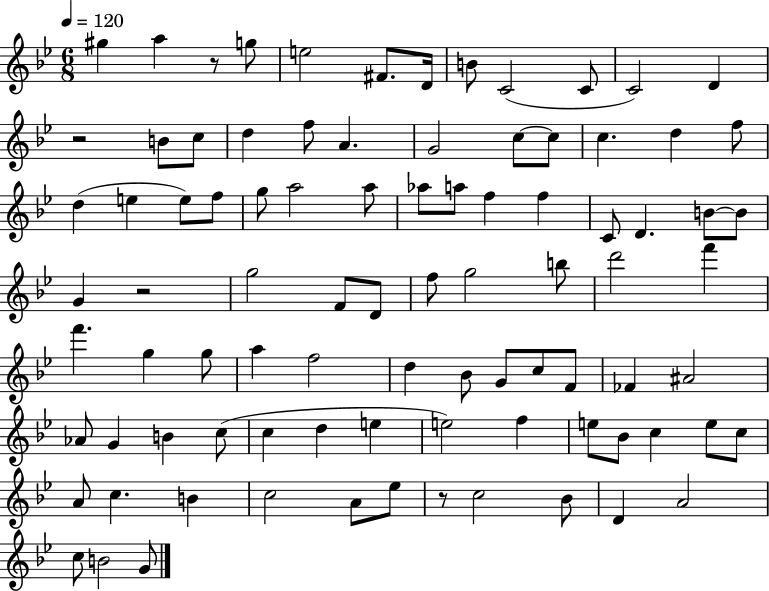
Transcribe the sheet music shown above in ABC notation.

X:1
T:
M:6/8
L:1/8
Q:1/4=120
K:Bb
^g2 a2 z =g | =e4 ^F3/2 D/2 | =B (C4 C | C4) D2 |
z4 =B c | d2 f A3 | G4 c- c | c3 d2 f |
(d2 =e2 =e) f | g a4 a | _a =a f2 f2 | C D3 =B- =B |
G2 z4 | g4 F D | f g4 =b | d'4 f'2 |
f'3 g2 g | a2 f4 | d2 B G c F | _F2 ^A4 |
_A G2 =B2 (c | c2 d2 =e2 | =e4) f2 | =e B c2 =e c |
A c3 =B2 | c4 A e | z c4 B | D2 A4 |
c =B4 G |]